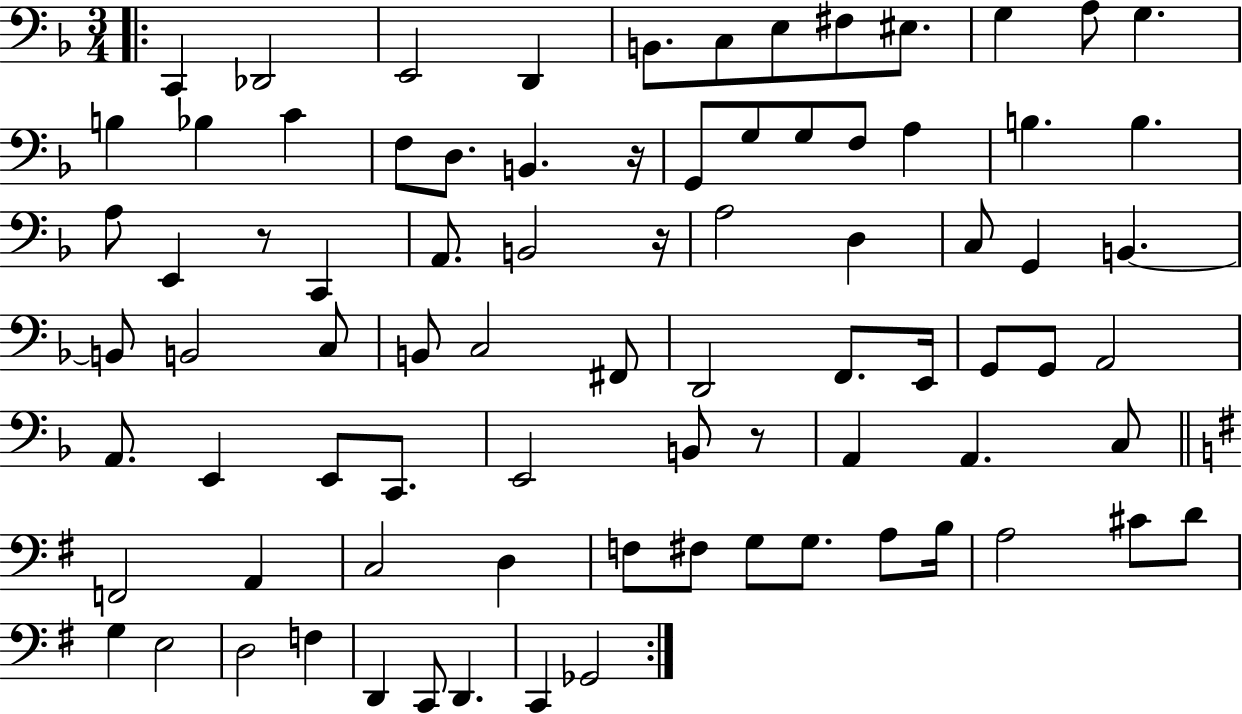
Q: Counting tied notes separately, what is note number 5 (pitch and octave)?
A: B2